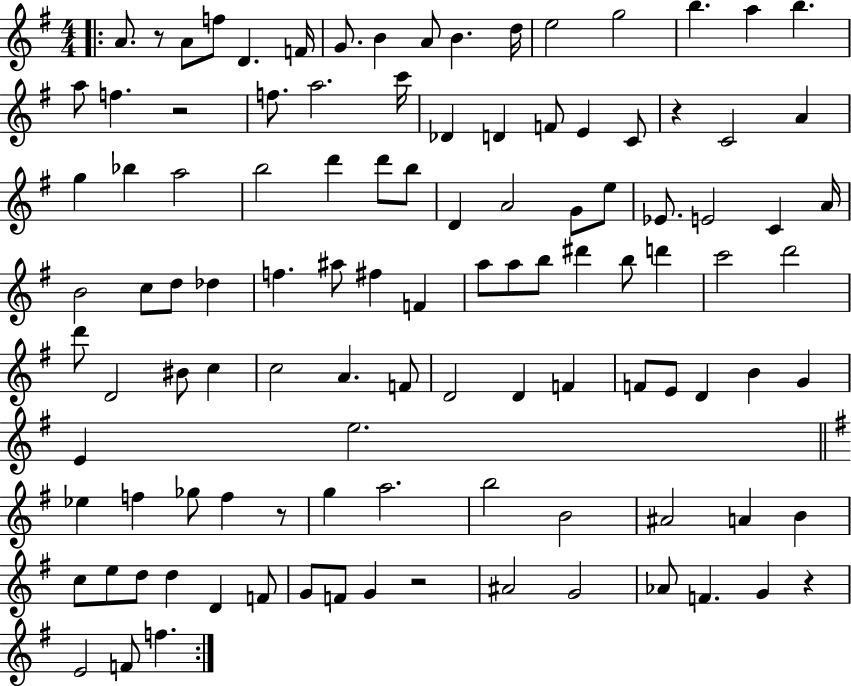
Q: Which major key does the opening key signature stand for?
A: G major